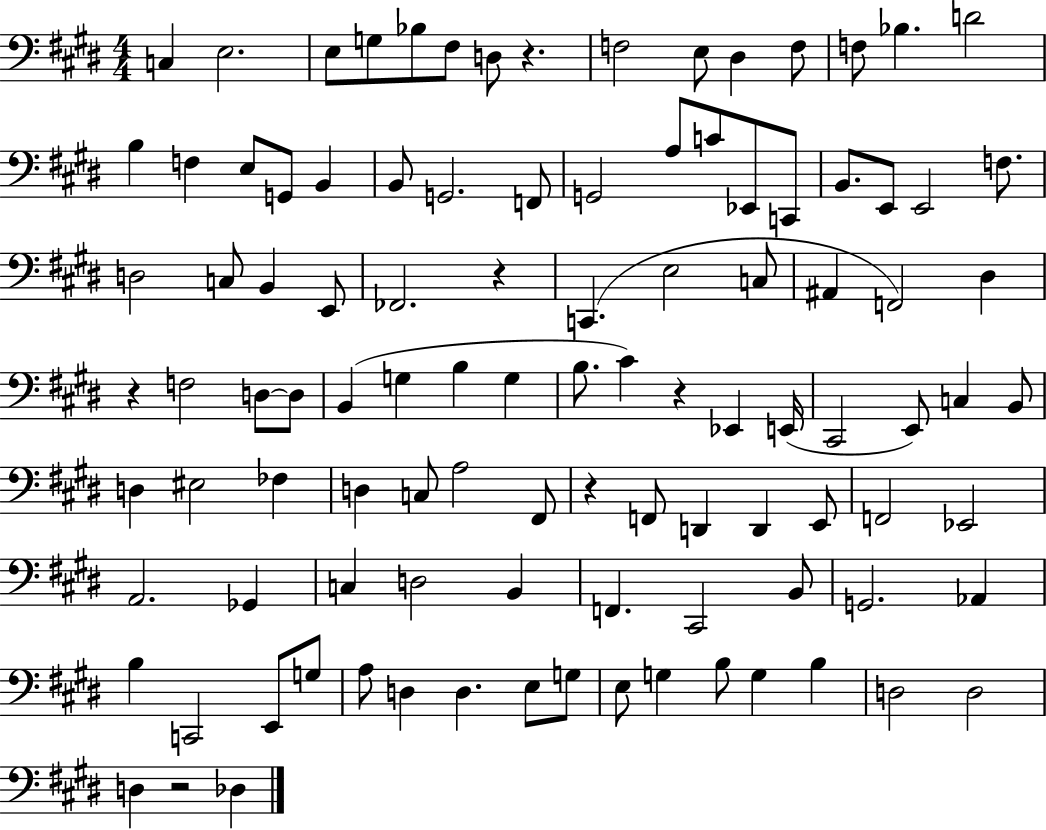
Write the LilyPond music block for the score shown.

{
  \clef bass
  \numericTimeSignature
  \time 4/4
  \key e \major
  c4 e2. | e8 g8 bes8 fis8 d8 r4. | f2 e8 dis4 f8 | f8 bes4. d'2 | \break b4 f4 e8 g,8 b,4 | b,8 g,2. f,8 | g,2 a8 c'8 ees,8 c,8 | b,8. e,8 e,2 f8. | \break d2 c8 b,4 e,8 | fes,2. r4 | c,4.( e2 c8 | ais,4 f,2) dis4 | \break r4 f2 d8~ d8 | b,4( g4 b4 g4 | b8. cis'4) r4 ees,4 e,16( | cis,2 e,8) c4 b,8 | \break d4 eis2 fes4 | d4 c8 a2 fis,8 | r4 f,8 d,4 d,4 e,8 | f,2 ees,2 | \break a,2. ges,4 | c4 d2 b,4 | f,4. cis,2 b,8 | g,2. aes,4 | \break b4 c,2 e,8 g8 | a8 d4 d4. e8 g8 | e8 g4 b8 g4 b4 | d2 d2 | \break d4 r2 des4 | \bar "|."
}